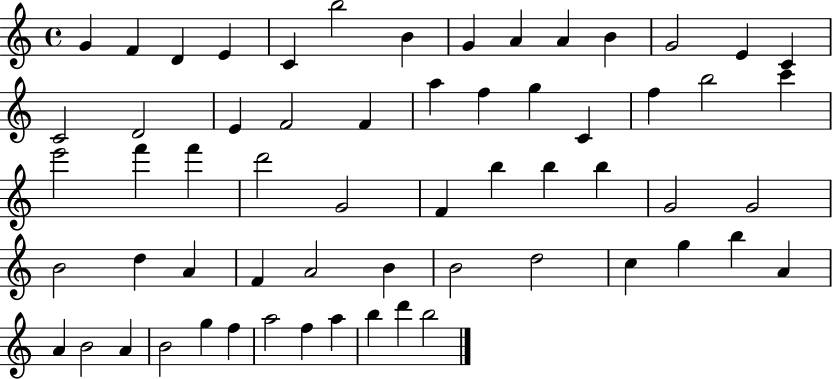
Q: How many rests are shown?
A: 0